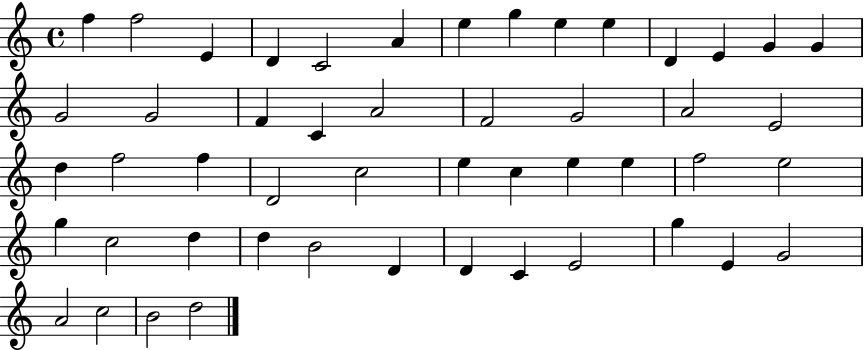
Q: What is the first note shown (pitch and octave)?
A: F5